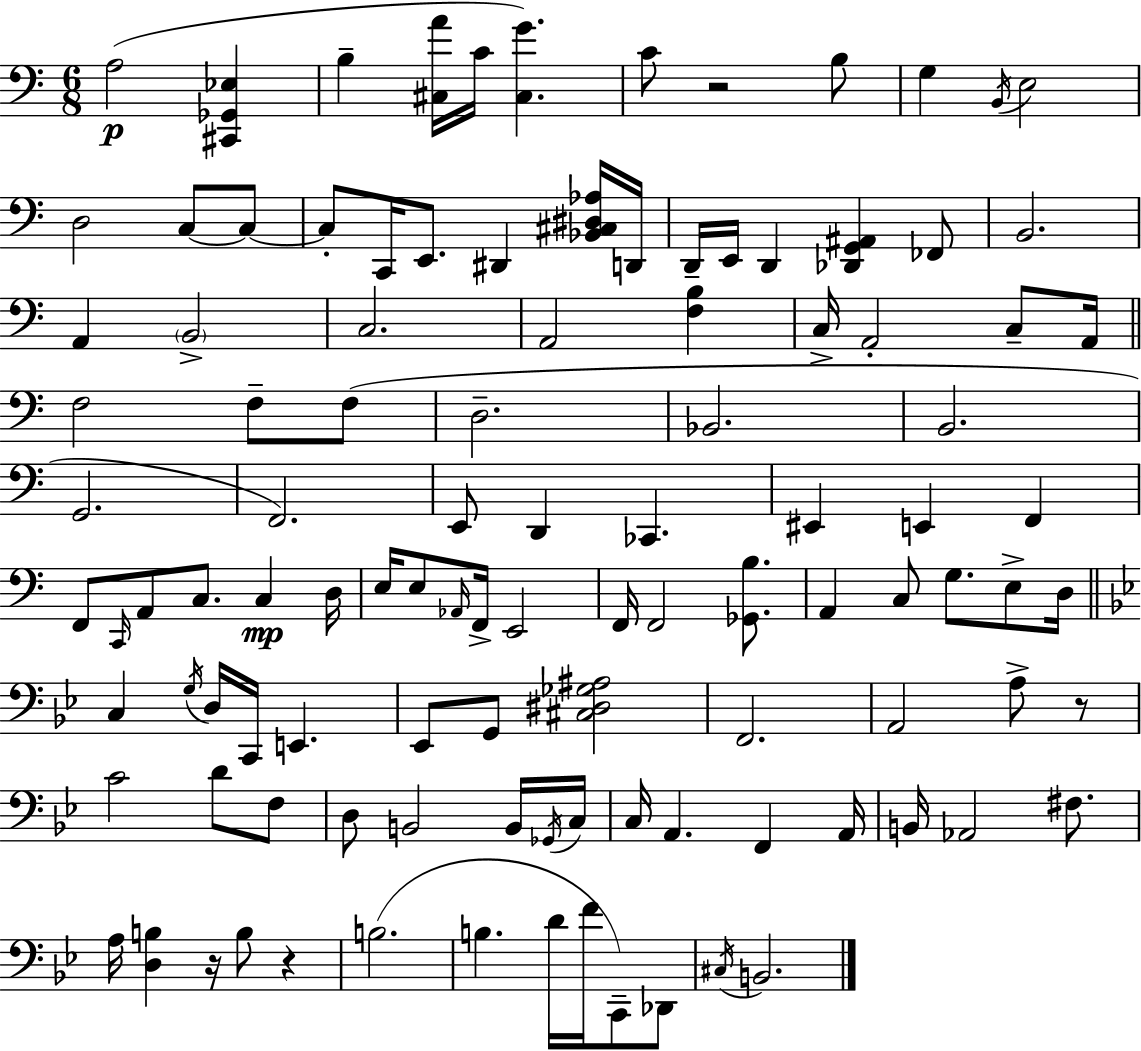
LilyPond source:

{
  \clef bass
  \numericTimeSignature
  \time 6/8
  \key a \minor
  a2(\p <cis, ges, ees>4 | b4-- <cis a'>16 c'16 <cis g'>4.) | c'8 r2 b8 | g4 \acciaccatura { b,16 } e2 | \break d2 c8~ c8~ | c8-. c,16 e,8. dis,4 <bes, cis dis aes>16 d,16 | d,16-- e,16 d,4 <des, g, ais,>4 fes,8 | b,2. | \break a,4 \parenthesize b,2-> | c2. | a,2 <f b>4 | c16-> a,2-. c8-- a,16 | \break \bar "||" \break \key c \major f2 f8-- f8( | d2.-- | bes,2. | b,2. | \break g,2. | f,2.) | e,8 d,4 ces,4. | eis,4 e,4 f,4 | \break f,8 \grace { c,16 } a,8 c8. c4\mp d16 | e16 e8 \grace { aes,16 } f,16-> e,2 | f,16 f,2 <ges, b>8. | a,4 c8 g8. e8-> d16 | \break \bar "||" \break \key bes \major c4 \acciaccatura { g16 } d16 c,16 e,4. | ees,8 g,8 <cis dis ges ais>2 | f,2. | a,2 a8-> r8 | \break c'2 d'8 f8 | d8 b,2 b,16 \acciaccatura { ges,16 } c16 | c16 a,4. f,4 a,16 | b,16 aes,2 fis8. | \break a16 <d b>4 r16 b8 r4 | b2.( | b4. d'16 f'16 c,8--) des,8 | \acciaccatura { cis16 } b,2. | \break \bar "|."
}